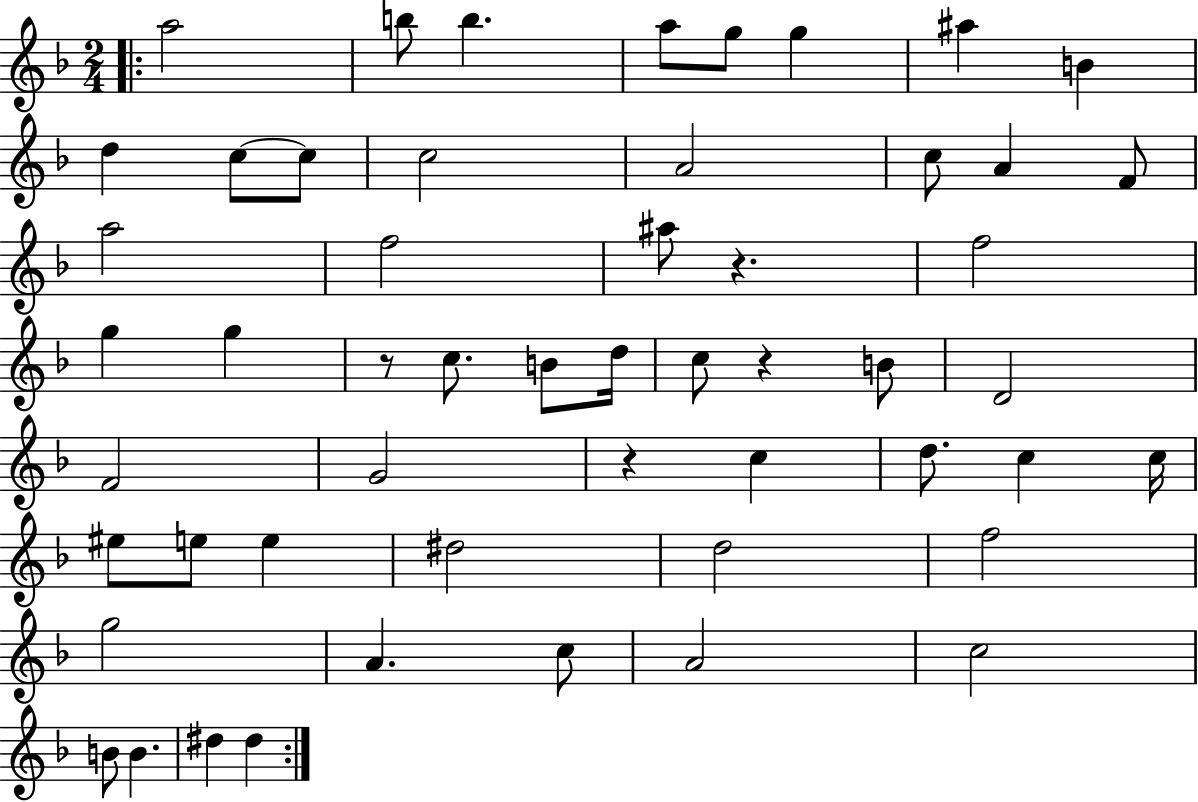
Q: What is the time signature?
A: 2/4